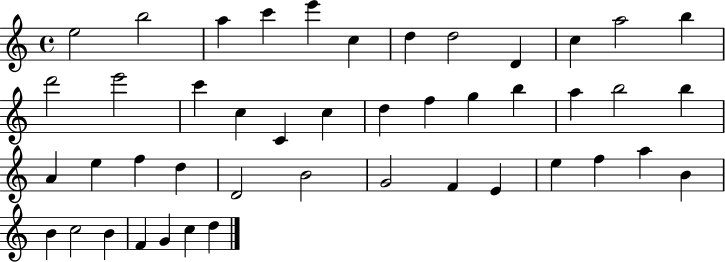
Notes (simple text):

E5/h B5/h A5/q C6/q E6/q C5/q D5/q D5/h D4/q C5/q A5/h B5/q D6/h E6/h C6/q C5/q C4/q C5/q D5/q F5/q G5/q B5/q A5/q B5/h B5/q A4/q E5/q F5/q D5/q D4/h B4/h G4/h F4/q E4/q E5/q F5/q A5/q B4/q B4/q C5/h B4/q F4/q G4/q C5/q D5/q